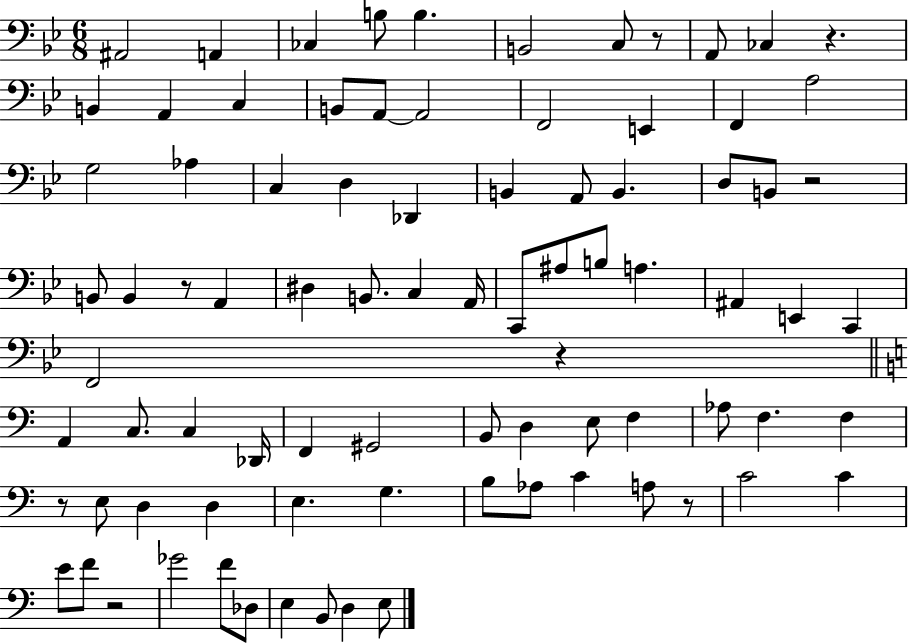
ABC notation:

X:1
T:
M:6/8
L:1/8
K:Bb clef=bass
^A,,4 =A,,2 | _C,2 =B, =B,3 | =B,,4 C, z | A,, _C,2 z3 |
=B,,2 A,,2 C,2 | =B,, A,,- A,,4 | F,,4 =E,,2 | F,,2 A,4 |
G,4 _A,2 | C,2 D,2 _D,,2 | =B,,2 A,, =B,,3 | D, =B,, z4 |
=B,, =B,,2 z A,,2 | ^D,2 =B,,3/2 C,2 A,,/2 | C,, ^A, =B, =A,3 | ^A,,2 =E,,2 C,,2 |
F,,4 z2 ||
K:C clef=bass
A,,2 C,3/2 C,2 _D,,/2 | F,,2 ^G,,4 | B,, D,2 E, F,2 | _A, F,3 F,2 |
z E, D,2 D,2 | E,3 G,3 | B, _A, C2 =A, z | C4 C2 |
E F z4 | _G4 F _D, | E,2 B,, D,2 E, |]